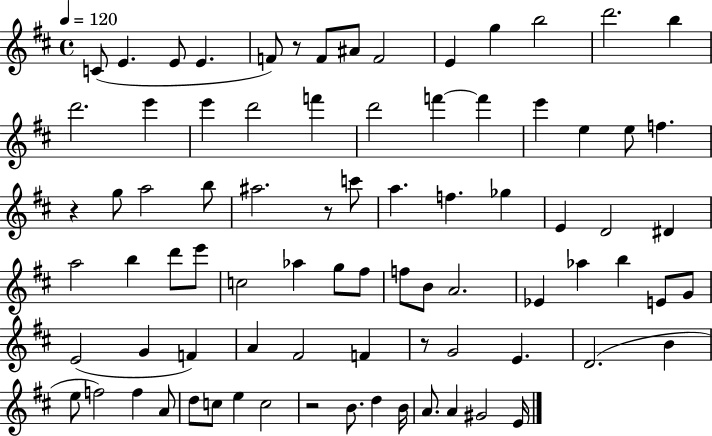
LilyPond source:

{
  \clef treble
  \time 4/4
  \defaultTimeSignature
  \key d \major
  \tempo 4 = 120
  c'8( e'4. e'8 e'4. | f'8) r8 f'8 ais'8 f'2 | e'4 g''4 b''2 | d'''2. b''4 | \break d'''2. e'''4 | e'''4 d'''2 f'''4 | d'''2 f'''4~ f'''4 | e'''4 e''4 e''8 f''4. | \break r4 g''8 a''2 b''8 | ais''2. r8 c'''8 | a''4. f''4. ges''4 | e'4 d'2 dis'4 | \break a''2 b''4 d'''8 e'''8 | c''2 aes''4 g''8 fis''8 | f''8 b'8 a'2. | ees'4 aes''4 b''4 e'8 g'8 | \break e'2( g'4 f'4) | a'4 fis'2 f'4 | r8 g'2 e'4. | d'2.( b'4 | \break e''8 f''2) f''4 a'8 | d''8 c''8 e''4 c''2 | r2 b'8. d''4 b'16 | a'8. a'4 gis'2 e'16 | \break \bar "|."
}